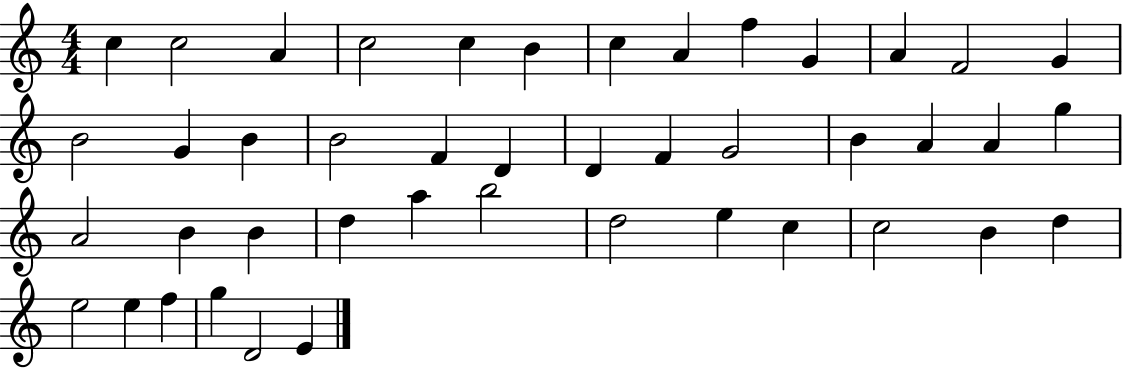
{
  \clef treble
  \numericTimeSignature
  \time 4/4
  \key c \major
  c''4 c''2 a'4 | c''2 c''4 b'4 | c''4 a'4 f''4 g'4 | a'4 f'2 g'4 | \break b'2 g'4 b'4 | b'2 f'4 d'4 | d'4 f'4 g'2 | b'4 a'4 a'4 g''4 | \break a'2 b'4 b'4 | d''4 a''4 b''2 | d''2 e''4 c''4 | c''2 b'4 d''4 | \break e''2 e''4 f''4 | g''4 d'2 e'4 | \bar "|."
}